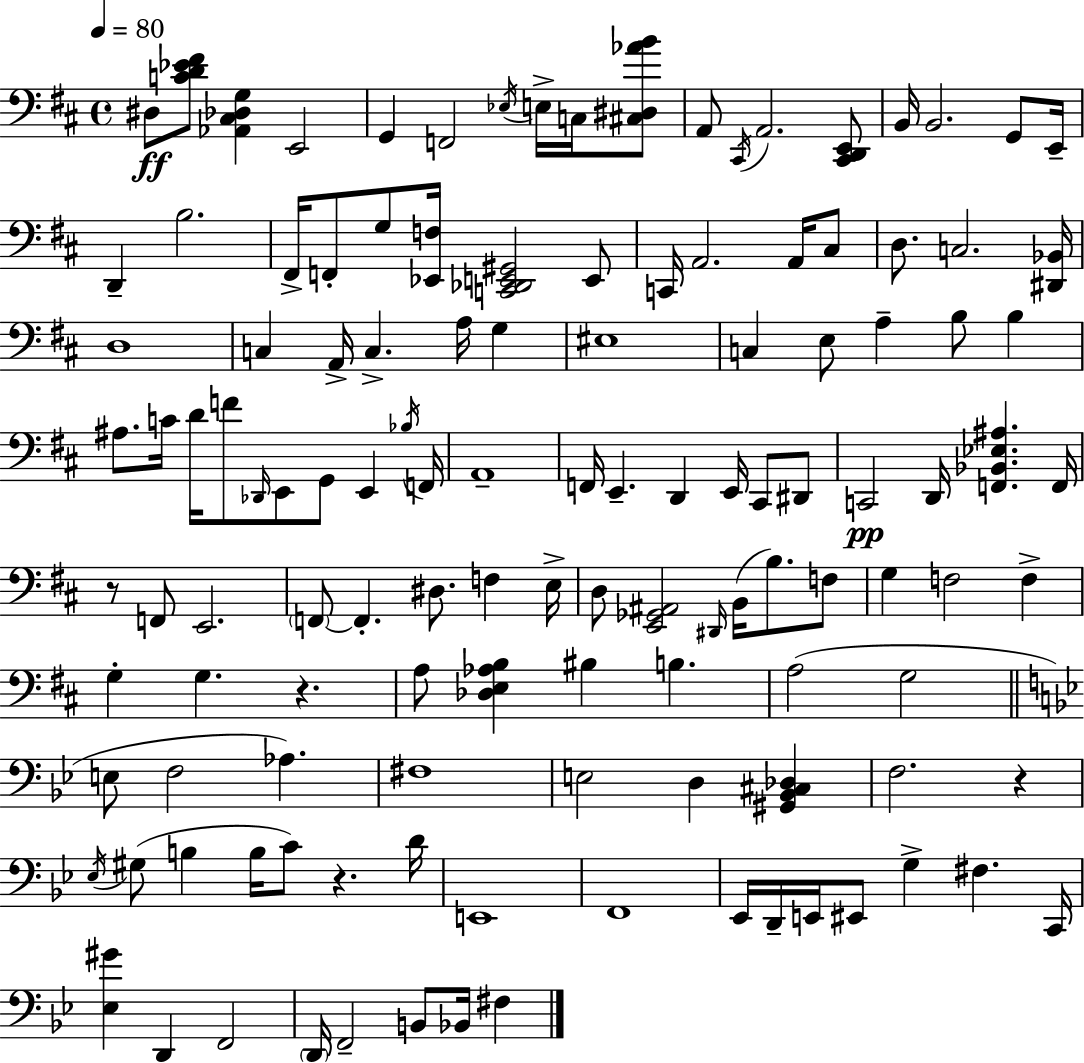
X:1
T:
M:C
L:1/8
Q:1/4=80
K:D clef=bass
!ff!^D, [=C=D_EF] [_A,,^C,_D,G,]2 =E,,4 | G,,2 =F,,4 {/_E,/2} !accent!=E,/2 =C,/2 [^C,^D,_AB] | A,, {/C,,/2} A,,6 [C,,D,,E,,] | B,,/2 B,,6 G,, !tenuto!E,,/2 |
!tenuto!D,,2 B,6 | !accent!F,,/2 .=F,, G, [_E,,=F,]/2 [=C,,_D,,=E,,^G,,]4 =E,, | =C,,/2 A,,6 A,,/2 ^C, | D,3/2 =C,6 [^D,,_B,,]/2 |
D,8 | =C,2 !accent!A,,/2 !accent!=C,3 A,/2 G,2 | ^E,8 | =C,2 E, !tenuto!A,2 B, B,2 |
^A,3/2 =C/2 D/2 =F {_D,,/2} E,, G,, E,,2 {/_B,/2} =F,,/2 | !tenuto!A,,8 | =F,,/2 !tenuto!E,,3 D,,2 E,,/2 C,, ^D,, | !pp!=C,,4 D,,/2 [=F,,_B,,_E,^A,]3 =F,,/2 |
z =F,, E,,6 | =F,,- .=F,,3 ^D,3/2 =F,2 !accent!E,/2 | D, [E,,_G,,^A,,]4 {^D,,/2} (B,,/2 B,3/2) =F, | G,2 =F,4 !accent!=F,2 |
.G,2 G,3 z3 | A, [_D,E,_A,B,]2 ^B,2 =B,3 | (A,4 G,4 ||
K:Bb clef=bass
=E, F,4 _A,3) | ^F,8 | =E,4 D,2 [^G,,B,,^C,_D,]2 | F,6 z2 |
{/E,/2} (^G, =B,2 =B,/2 C) z3 D/2 | =E,,8 | F,,8 | E,,/2 !tenuto!D,,/2 =E,,/2 ^E,, !accent!G,2 ^F,3 C,,/2 |
[E,^G]2 D,,2 F,,4 | D,,/2 !tenuto!F,,4 =B,, _B,,/2 ^F,2 |]